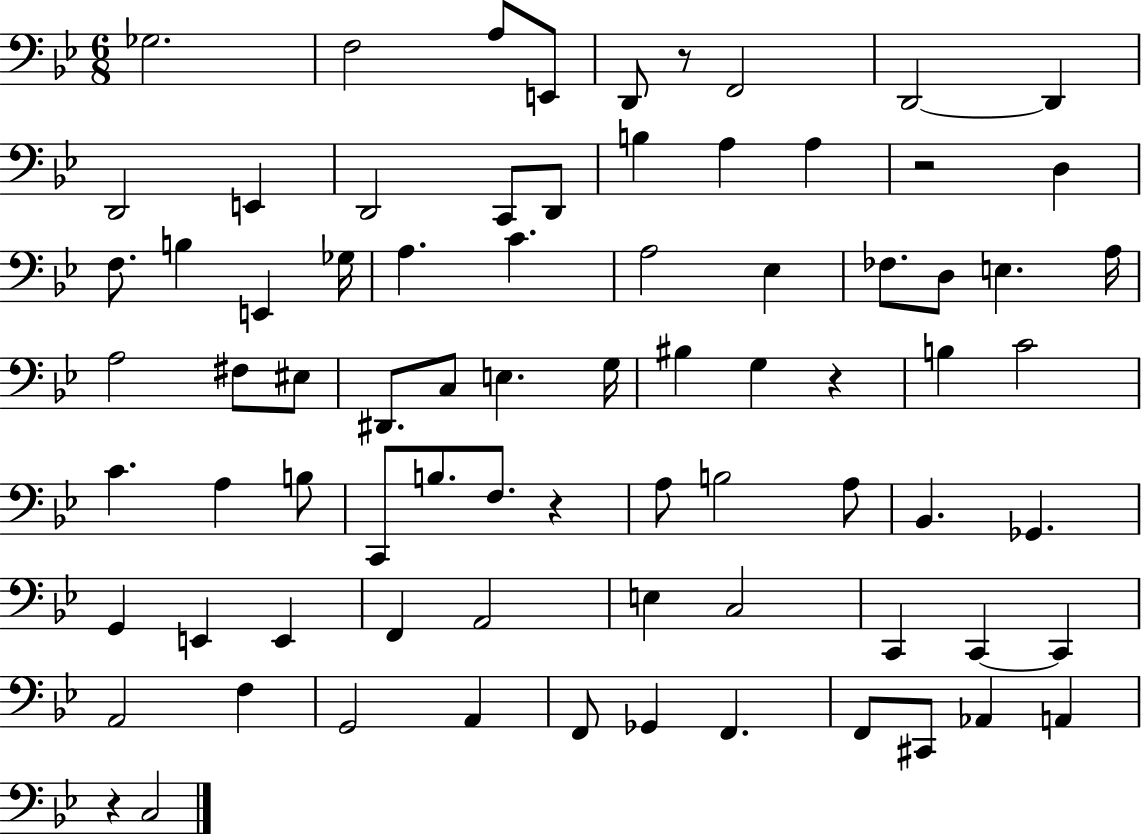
Gb3/h. F3/h A3/e E2/e D2/e R/e F2/h D2/h D2/q D2/h E2/q D2/h C2/e D2/e B3/q A3/q A3/q R/h D3/q F3/e. B3/q E2/q Gb3/s A3/q. C4/q. A3/h Eb3/q Fb3/e. D3/e E3/q. A3/s A3/h F#3/e E#3/e D#2/e. C3/e E3/q. G3/s B#3/q G3/q R/q B3/q C4/h C4/q. A3/q B3/e C2/e B3/e. F3/e. R/q A3/e B3/h A3/e Bb2/q. Gb2/q. G2/q E2/q E2/q F2/q A2/h E3/q C3/h C2/q C2/q C2/q A2/h F3/q G2/h A2/q F2/e Gb2/q F2/q. F2/e C#2/e Ab2/q A2/q R/q C3/h